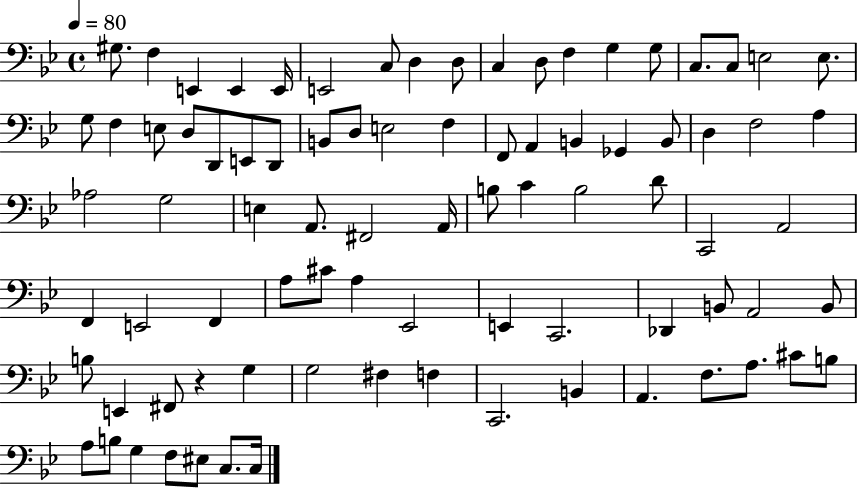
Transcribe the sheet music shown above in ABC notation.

X:1
T:
M:C
L:1/8
Q:1/4=80
K:Bb clef=bass
^G,3/2 F,2 =E,,2 =E,,2 =E,,/2 | =E,,4 C, D,2 D, | C,2 D, F,2 G,2 G, | C,3/2 C, =E,4 =E,3/2 |
G, F,2 =E, D, D,, =E,, D,, | =B,, D, =E,4 F,2 | F,, A,,2 =B,,2 _G,,2 =B,, | D,2 F,4 A,2 |
_A,4 G,4 | =E,2 A,,3/2 ^F,,4 A,,/2 | =B, C2 =B,4 D | C,,4 A,,4 |
F,,2 =E,,4 F,,2 | A, ^C A,2 E,,4 | =E,,2 C,,6 | _D,,2 =B,, A,,4 =B,, |
=B, =E,,2 ^F,, z2 G,2 | G,4 ^F,2 =F,2 | C,,6 =B,,2 | A,,3 F,3/2 A,3/2 ^C =B, |
A, =B, G,2 F, ^E, C,3/2 C,/2 |]